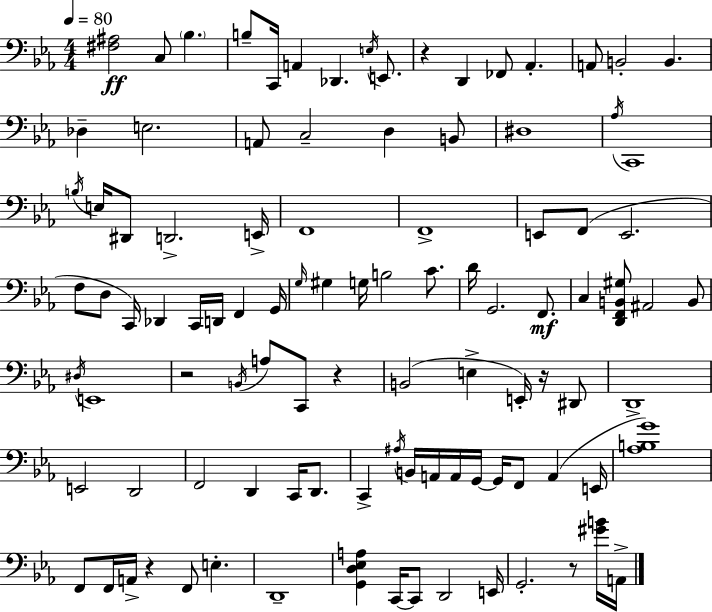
[F#3,A#3]/h C3/e Bb3/q. B3/e C2/s A2/q Db2/q. {E3/s} E2/e. R/q D2/q Fb2/e Ab2/q. A2/e B2/h B2/q. Db3/q E3/h. A2/e C3/h D3/q B2/e D#3/w {Ab3/s} C2/w {B3/s} E3/s D#2/e D2/h. E2/s F2/w F2/w E2/e F2/e E2/h. F3/e D3/e C2/s Db2/q C2/s D2/s F2/q G2/s {G3/s} G#3/q G3/s B3/h C4/e. D4/s G2/h. F2/e. C3/q [D2,F2,B2,G#3]/e A#2/h B2/e {D#3/s} E2/w R/h {B2/s} A3/e C2/e R/q B2/h E3/q E2/s R/s D#2/e D2/w E2/h D2/h F2/h D2/q C2/s D2/e. C2/q {A#3/s} B2/s A2/s A2/s G2/s G2/s F2/e A2/q E2/s [Ab3,B3,G4]/w F2/e F2/s A2/s R/q F2/e E3/q. D2/w [G2,D3,Eb3,A3]/q C2/s C2/e D2/h E2/s G2/h. R/e [G#4,B4]/s A2/s